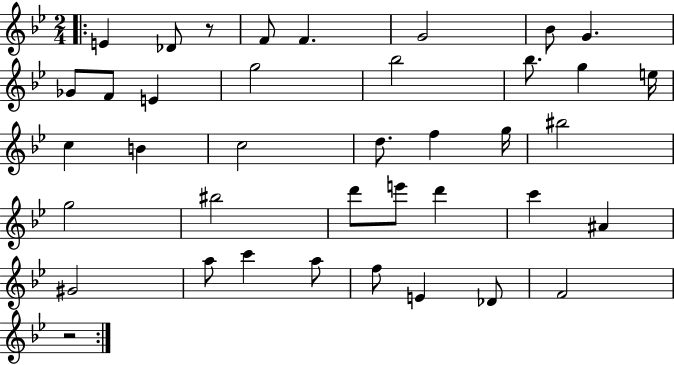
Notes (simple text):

E4/q Db4/e R/e F4/e F4/q. G4/h Bb4/e G4/q. Gb4/e F4/e E4/q G5/h Bb5/h Bb5/e. G5/q E5/s C5/q B4/q C5/h D5/e. F5/q G5/s B#5/h G5/h B#5/h D6/e E6/e D6/q C6/q A#4/q G#4/h A5/e C6/q A5/e F5/e E4/q Db4/e F4/h R/h